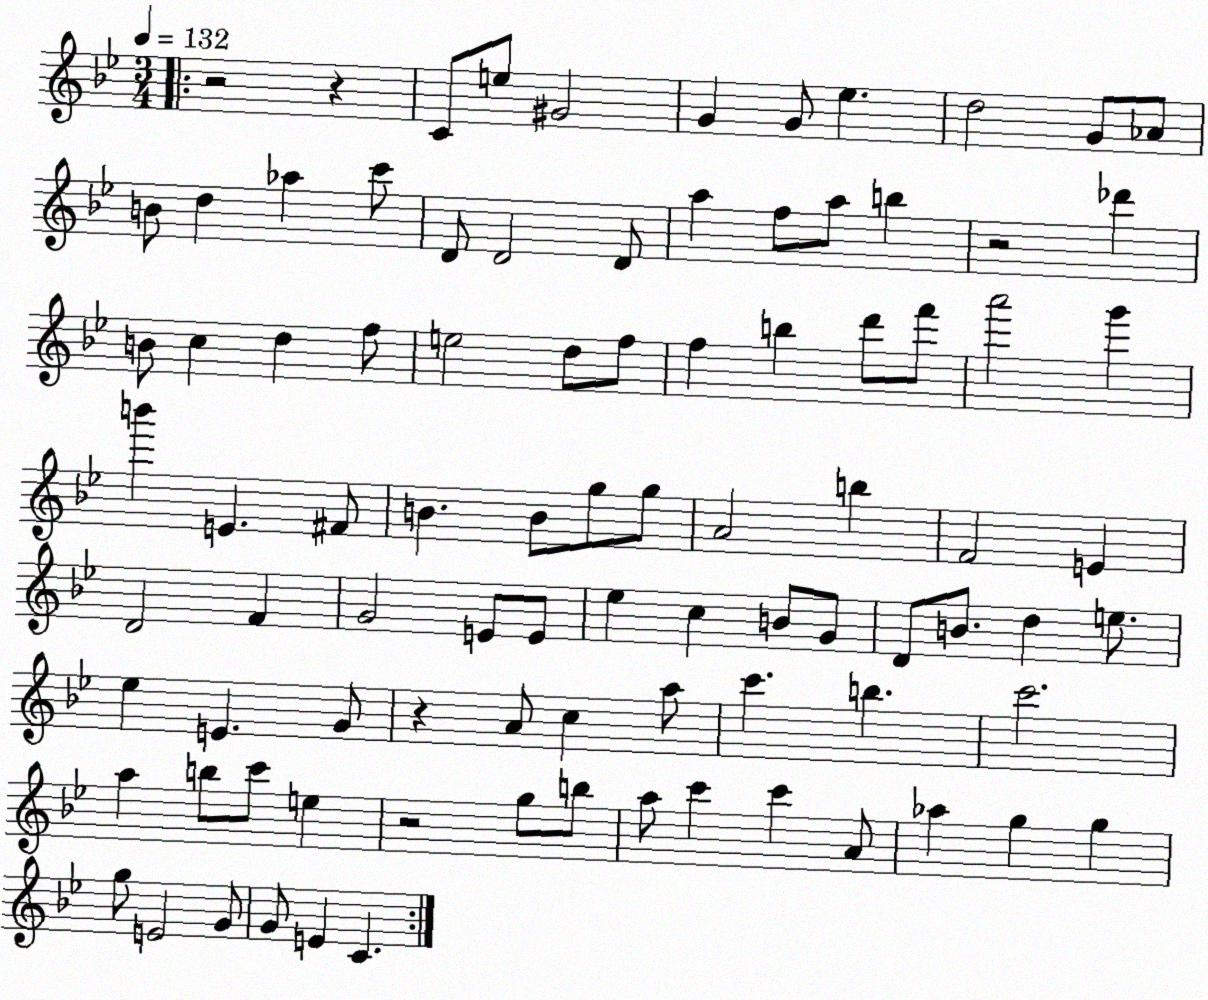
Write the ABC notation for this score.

X:1
T:
M:3/4
L:1/8
Q:1/4=132
K:Bb
|: z4 z2 | C =e ^G4 | G2 G e3 | d4 G _A |
=B d2 _a2 c' | D D4 D | a2 f a =b2 | z4 _d'2 |
=B c2 d2 f | =e4 d f | f2 =b2 d' f' | a'4 g'2 |
=b'2 =E3 ^F | =B3 =B g g | A4 =b2 | F4 =E2 |
D4 F2 | G4 =E =E | e2 c2 =B G | D =B3/2 d2 =e3/2 |
e2 =E3 G | z2 A c2 a | c'3 =b3 | c'6 |
a2 =b c' =e2 | z4 g =b | a c'2 c'2 A | _a2 g2 g2 |
g =E4 G | G =E2 C3 :|